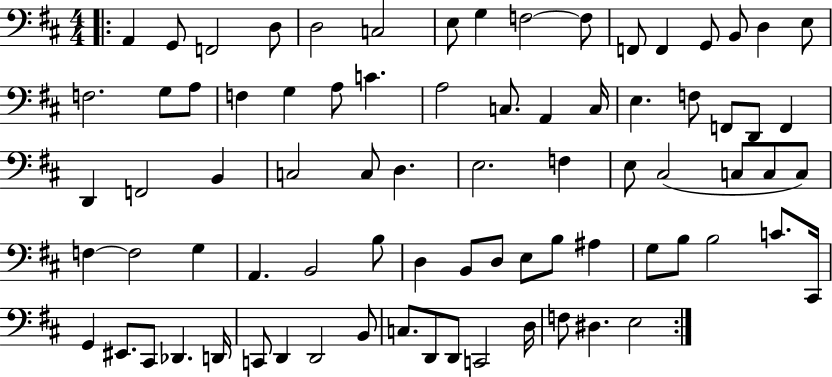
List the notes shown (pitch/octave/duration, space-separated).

A2/q G2/e F2/h D3/e D3/h C3/h E3/e G3/q F3/h F3/e F2/e F2/q G2/e B2/e D3/q E3/e F3/h. G3/e A3/e F3/q G3/q A3/e C4/q. A3/h C3/e. A2/q C3/s E3/q. F3/e F2/e D2/e F2/q D2/q F2/h B2/q C3/h C3/e D3/q. E3/h. F3/q E3/e C#3/h C3/e C3/e C3/e F3/q F3/h G3/q A2/q. B2/h B3/e D3/q B2/e D3/e E3/e B3/e A#3/q G3/e B3/e B3/h C4/e. C#2/s G2/q E#2/e. C#2/e Db2/q. D2/s C2/e D2/q D2/h B2/e C3/e. D2/e D2/e C2/h D3/s F3/e D#3/q. E3/h